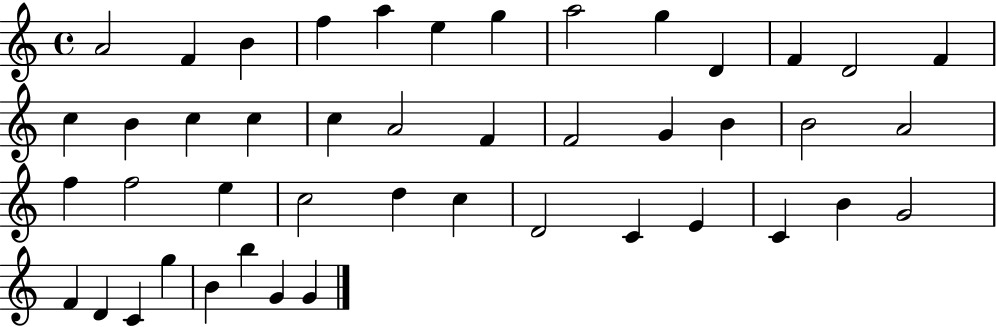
{
  \clef treble
  \time 4/4
  \defaultTimeSignature
  \key c \major
  a'2 f'4 b'4 | f''4 a''4 e''4 g''4 | a''2 g''4 d'4 | f'4 d'2 f'4 | \break c''4 b'4 c''4 c''4 | c''4 a'2 f'4 | f'2 g'4 b'4 | b'2 a'2 | \break f''4 f''2 e''4 | c''2 d''4 c''4 | d'2 c'4 e'4 | c'4 b'4 g'2 | \break f'4 d'4 c'4 g''4 | b'4 b''4 g'4 g'4 | \bar "|."
}